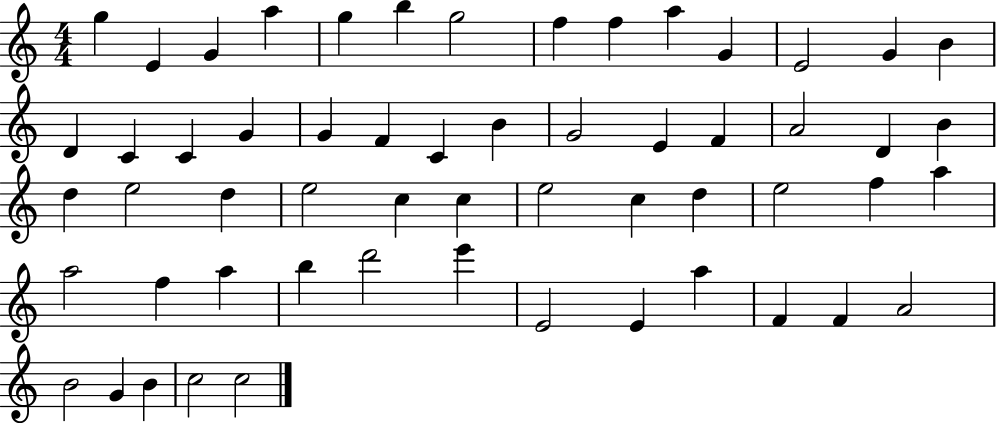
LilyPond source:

{
  \clef treble
  \numericTimeSignature
  \time 4/4
  \key c \major
  g''4 e'4 g'4 a''4 | g''4 b''4 g''2 | f''4 f''4 a''4 g'4 | e'2 g'4 b'4 | \break d'4 c'4 c'4 g'4 | g'4 f'4 c'4 b'4 | g'2 e'4 f'4 | a'2 d'4 b'4 | \break d''4 e''2 d''4 | e''2 c''4 c''4 | e''2 c''4 d''4 | e''2 f''4 a''4 | \break a''2 f''4 a''4 | b''4 d'''2 e'''4 | e'2 e'4 a''4 | f'4 f'4 a'2 | \break b'2 g'4 b'4 | c''2 c''2 | \bar "|."
}